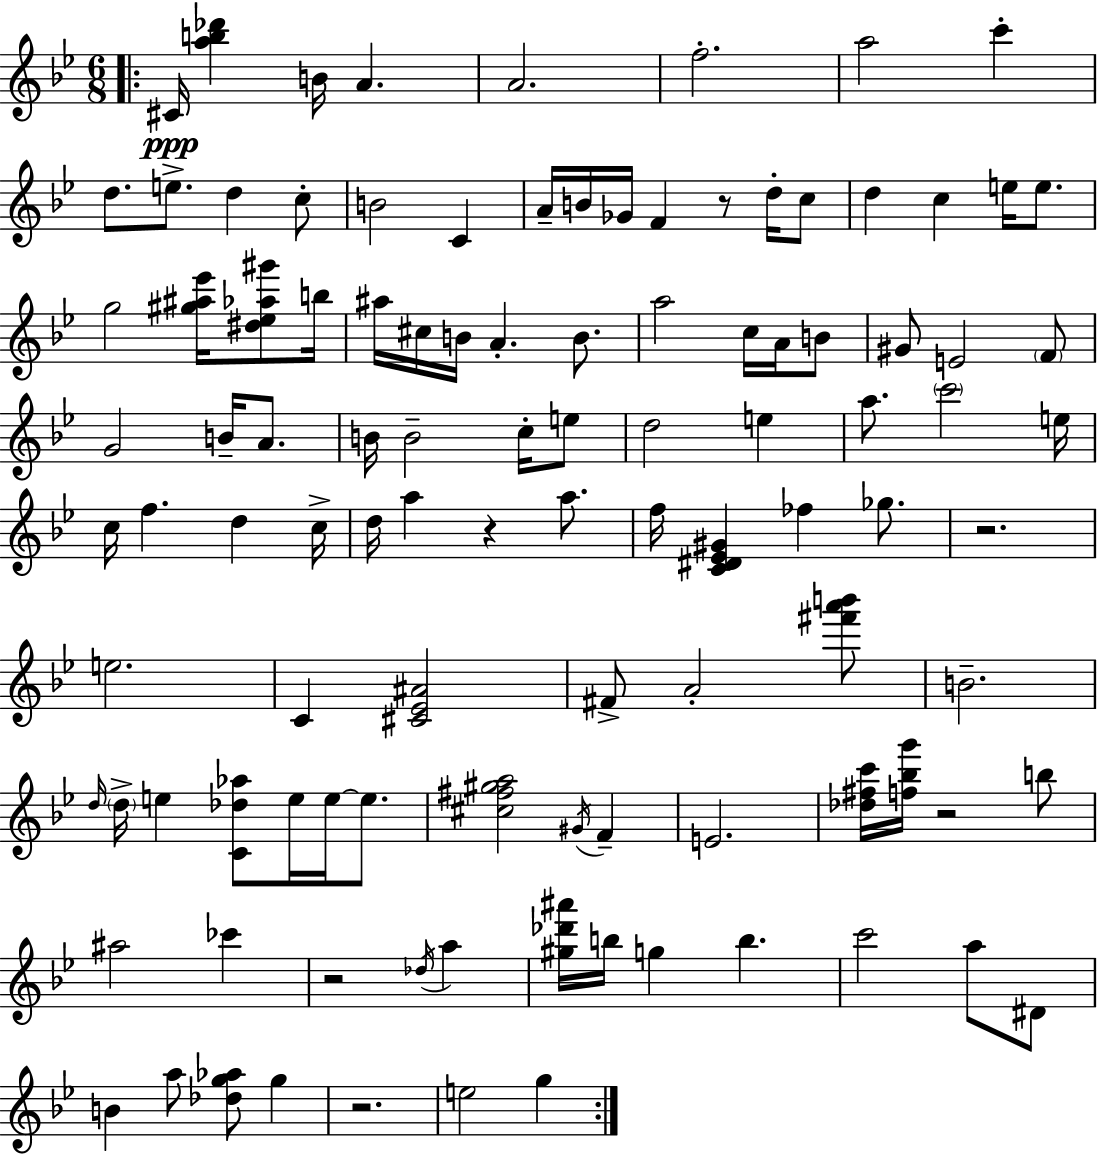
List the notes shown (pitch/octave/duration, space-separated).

C#4/s [A5,B5,Db6]/q B4/s A4/q. A4/h. F5/h. A5/h C6/q D5/e. E5/e. D5/q C5/e B4/h C4/q A4/s B4/s Gb4/s F4/q R/e D5/s C5/e D5/q C5/q E5/s E5/e. G5/h [G#5,A#5,Eb6]/s [D#5,Eb5,Ab5,G#6]/e B5/s A#5/s C#5/s B4/s A4/q. B4/e. A5/h C5/s A4/s B4/e G#4/e E4/h F4/e G4/h B4/s A4/e. B4/s B4/h C5/s E5/e D5/h E5/q A5/e. C6/h E5/s C5/s F5/q. D5/q C5/s D5/s A5/q R/q A5/e. F5/s [C4,D#4,Eb4,G#4]/q Fb5/q Gb5/e. R/h. E5/h. C4/q [C#4,Eb4,A#4]/h F#4/e A4/h [F#6,A6,B6]/e B4/h. {D5/s} D5/s E5/q [C4,Db5,Ab5]/e E5/s E5/s E5/e. [C#5,F#5,G#5,A5]/h {G#4/s} F4/q E4/h. [Db5,F#5,C6]/s [F5,Bb5,G6]/s R/h B5/e A#5/h Cb6/q R/h {Db5/s} A5/q [G#5,Db6,A#6]/s B5/s G5/q B5/q. C6/h A5/e D#4/e B4/q A5/e [Db5,G5,Ab5]/e G5/q R/h. E5/h G5/q